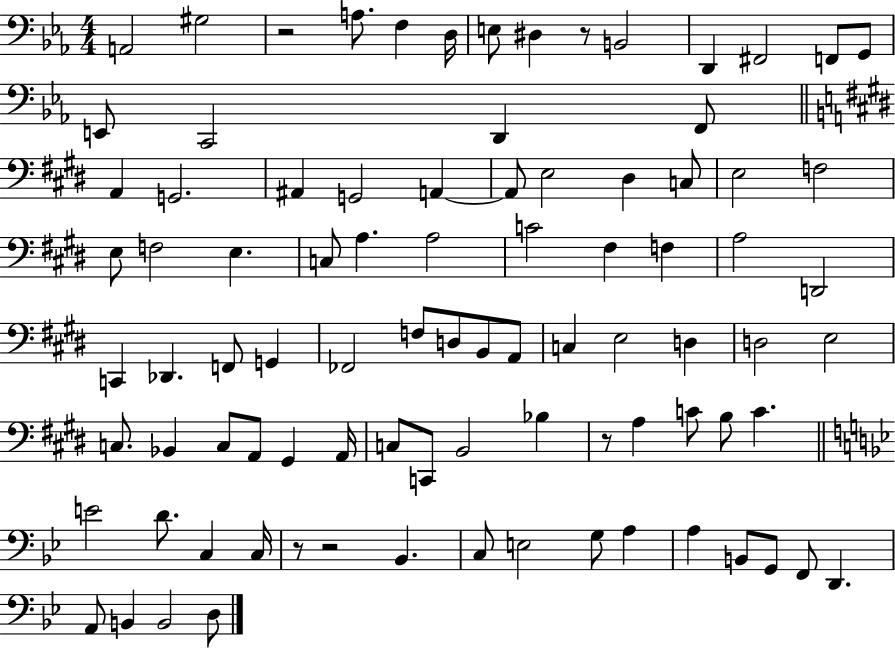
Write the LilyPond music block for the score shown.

{
  \clef bass
  \numericTimeSignature
  \time 4/4
  \key ees \major
  a,2 gis2 | r2 a8. f4 d16 | e8 dis4 r8 b,2 | d,4 fis,2 f,8 g,8 | \break e,8 c,2 d,4 f,8 | \bar "||" \break \key e \major a,4 g,2. | ais,4 g,2 a,4~ | a,8 e2 dis4 c8 | e2 f2 | \break e8 f2 e4. | c8 a4. a2 | c'2 fis4 f4 | a2 d,2 | \break c,4 des,4. f,8 g,4 | fes,2 f8 d8 b,8 a,8 | c4 e2 d4 | d2 e2 | \break c8. bes,4 c8 a,8 gis,4 a,16 | c8 c,8 b,2 bes4 | r8 a4 c'8 b8 c'4. | \bar "||" \break \key bes \major e'2 d'8. c4 c16 | r8 r2 bes,4. | c8 e2 g8 a4 | a4 b,8 g,8 f,8 d,4. | \break a,8 b,4 b,2 d8 | \bar "|."
}